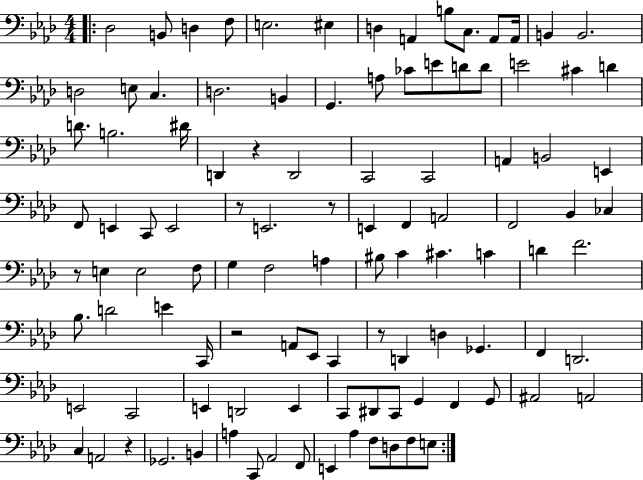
{
  \clef bass
  \numericTimeSignature
  \time 4/4
  \key aes \major
  \repeat volta 2 { \bar ".|:" des2 b,8 d4 f8 | e2. eis4 | d4 a,4 b8 c8. a,8 a,16 | b,4 b,2. | \break d2 e8 c4. | d2. b,4 | g,4. a8 ces'8 e'8 d'8 d'8 | e'2 cis'4 d'4 | \break d'8. b2. dis'16 | d,4 r4 d,2 | c,2 c,2 | a,4 b,2 e,4 | \break f,8 e,4 c,8 e,2 | r8 e,2. r8 | e,4 f,4 a,2 | f,2 bes,4 ces4 | \break r8 e4 e2 f8 | g4 f2 a4 | bis8 c'4 cis'4. c'4 | d'4 f'2. | \break bes8. d'2 e'4 c,16 | r2 a,8 ees,8 c,4 | r8 d,4 d4 ges,4. | f,4 d,2. | \break e,2 c,2 | e,4 d,2 e,4 | c,8 dis,8 c,8 g,4 f,4 g,8 | ais,2 a,2 | \break c4 a,2 r4 | ges,2. b,4 | a4 c,8 aes,2 f,8 | e,4 aes4 f8 d8 f8 e8 | \break }
}